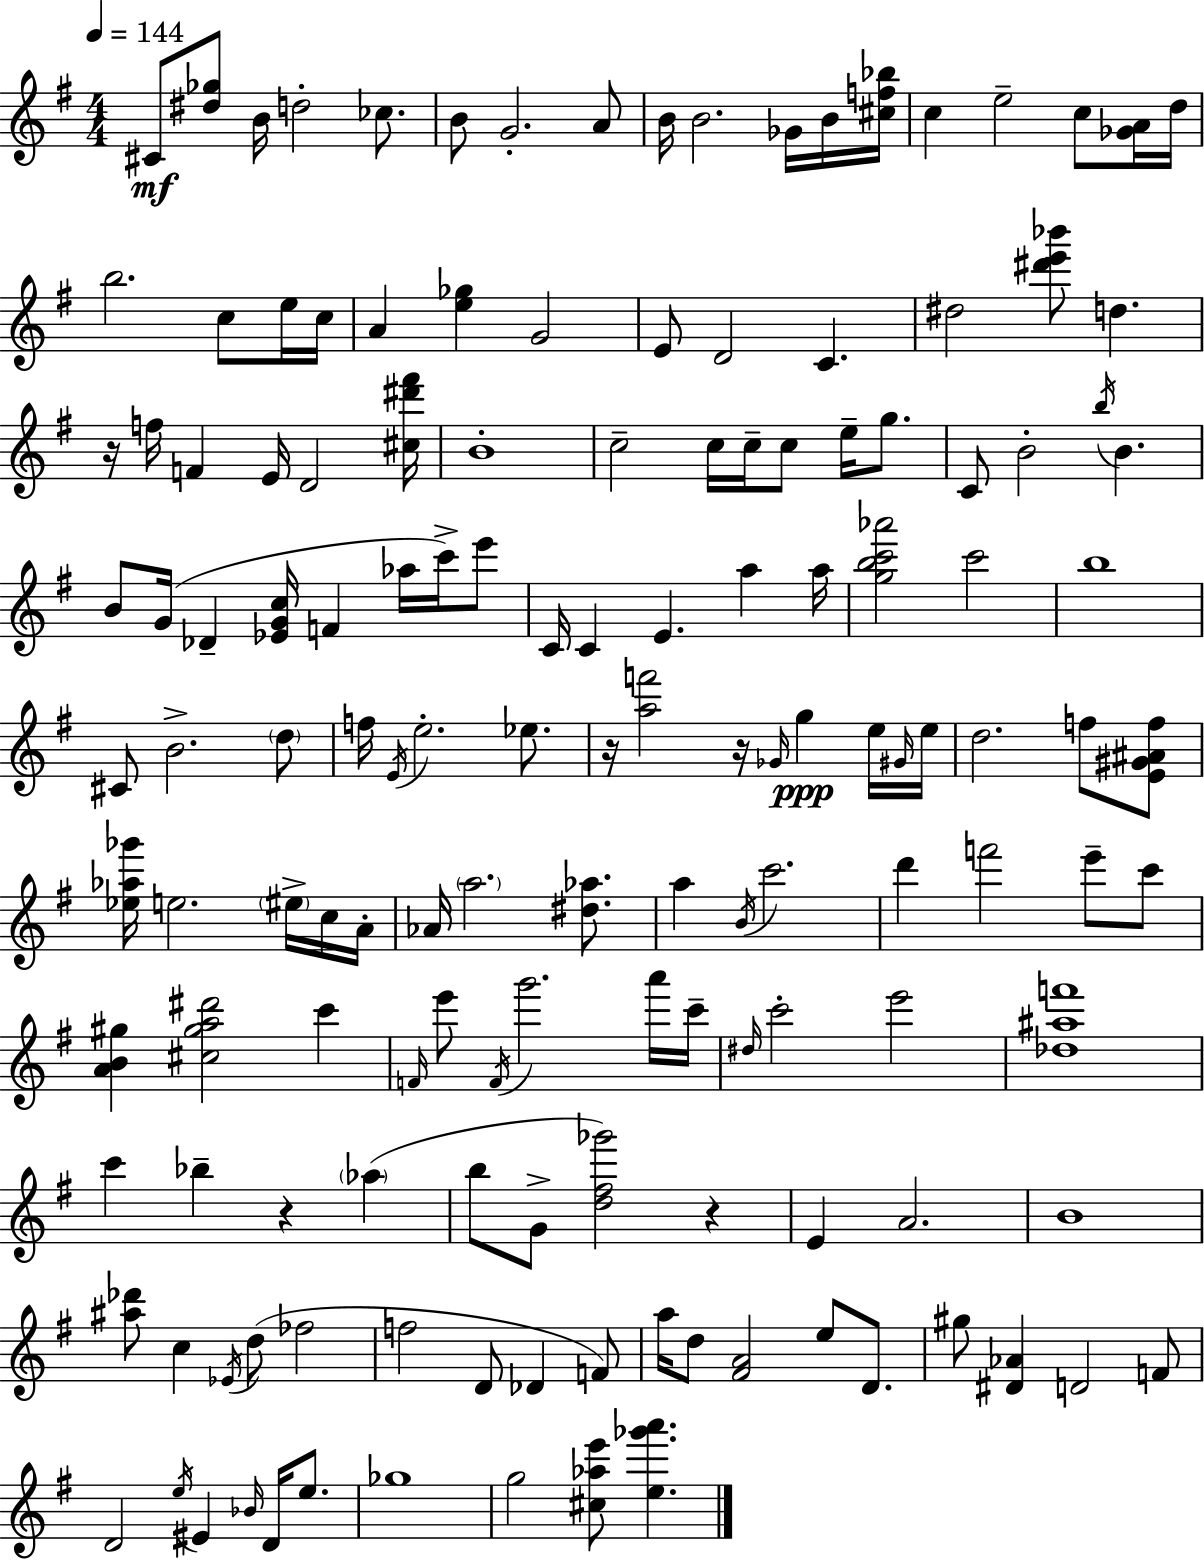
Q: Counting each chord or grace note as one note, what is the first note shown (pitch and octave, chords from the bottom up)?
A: C#4